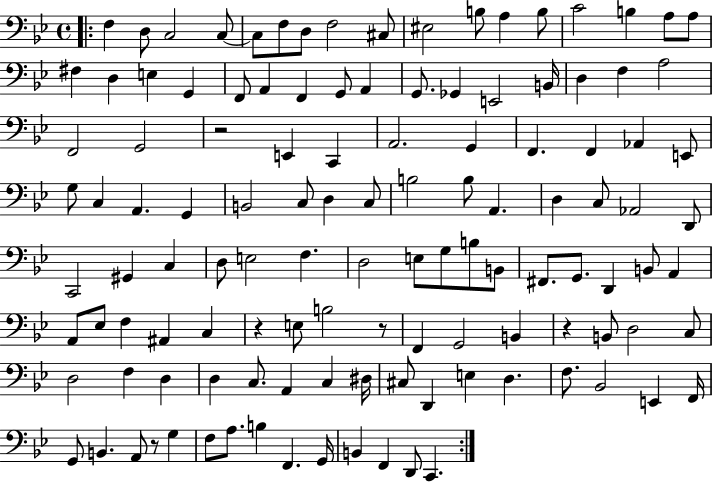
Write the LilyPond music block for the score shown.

{
  \clef bass
  \time 4/4
  \defaultTimeSignature
  \key bes \major
  \repeat volta 2 { \bar ".|:" f4 d8 c2 c8~ | c8 f8 d8 f2 cis8 | eis2 b8 a4 b8 | c'2 b4 a8 a8 | \break fis4 d4 e4 g,4 | f,8 a,4 f,4 g,8 a,4 | g,8. ges,4 e,2 b,16 | d4 f4 a2 | \break f,2 g,2 | r2 e,4 c,4 | a,2. g,4 | f,4. f,4 aes,4 e,8 | \break g8 c4 a,4. g,4 | b,2 c8 d4 c8 | b2 b8 a,4. | d4 c8 aes,2 d,8 | \break c,2 gis,4 c4 | d8 e2 f4. | d2 e8 g8 b8 b,8 | fis,8. g,8. d,4 b,8 a,4 | \break a,8 ees8 f4 ais,4 c4 | r4 e8 b2 r8 | f,4 g,2 b,4 | r4 b,8 d2 c8 | \break d2 f4 d4 | d4 c8. a,4 c4 dis16 | cis8 d,4 e4 d4. | f8. bes,2 e,4 f,16 | \break g,8 b,4. a,8 r8 g4 | f8 a8. b4 f,4. g,16 | b,4 f,4 d,8 c,4. | }
}